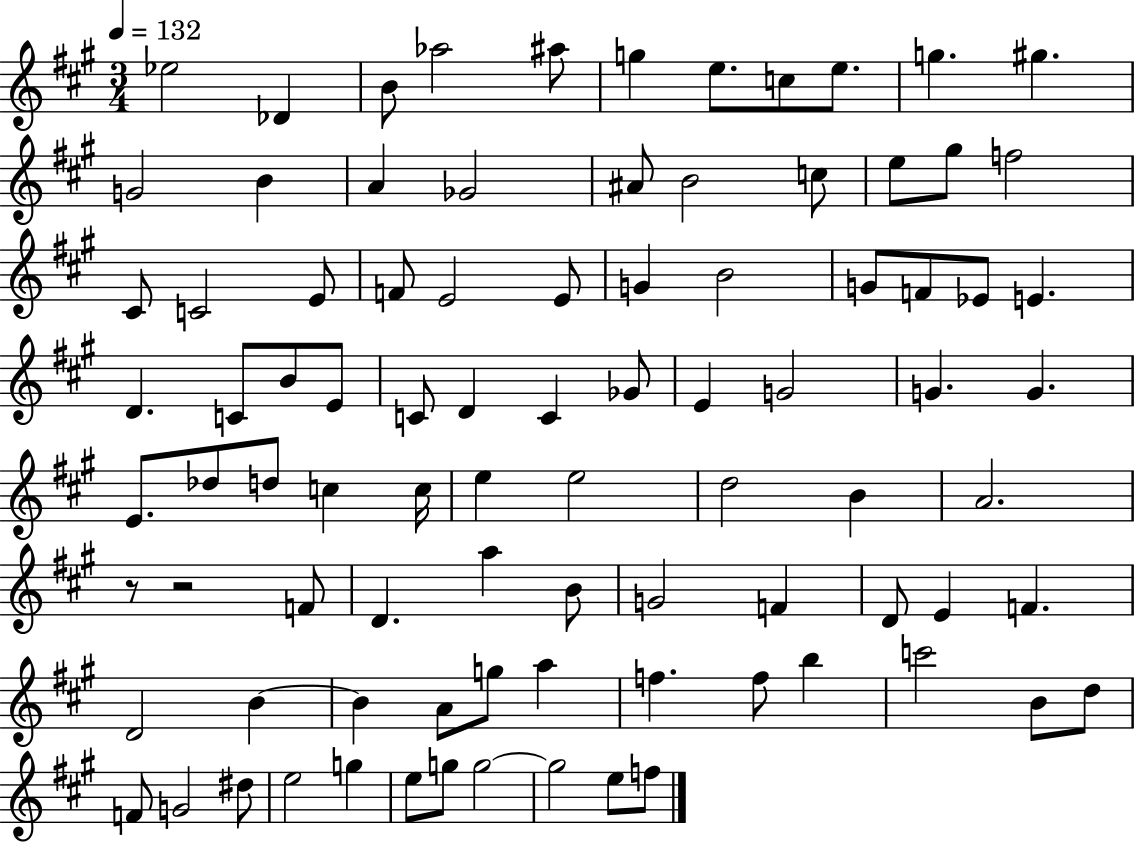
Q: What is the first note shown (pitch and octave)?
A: Eb5